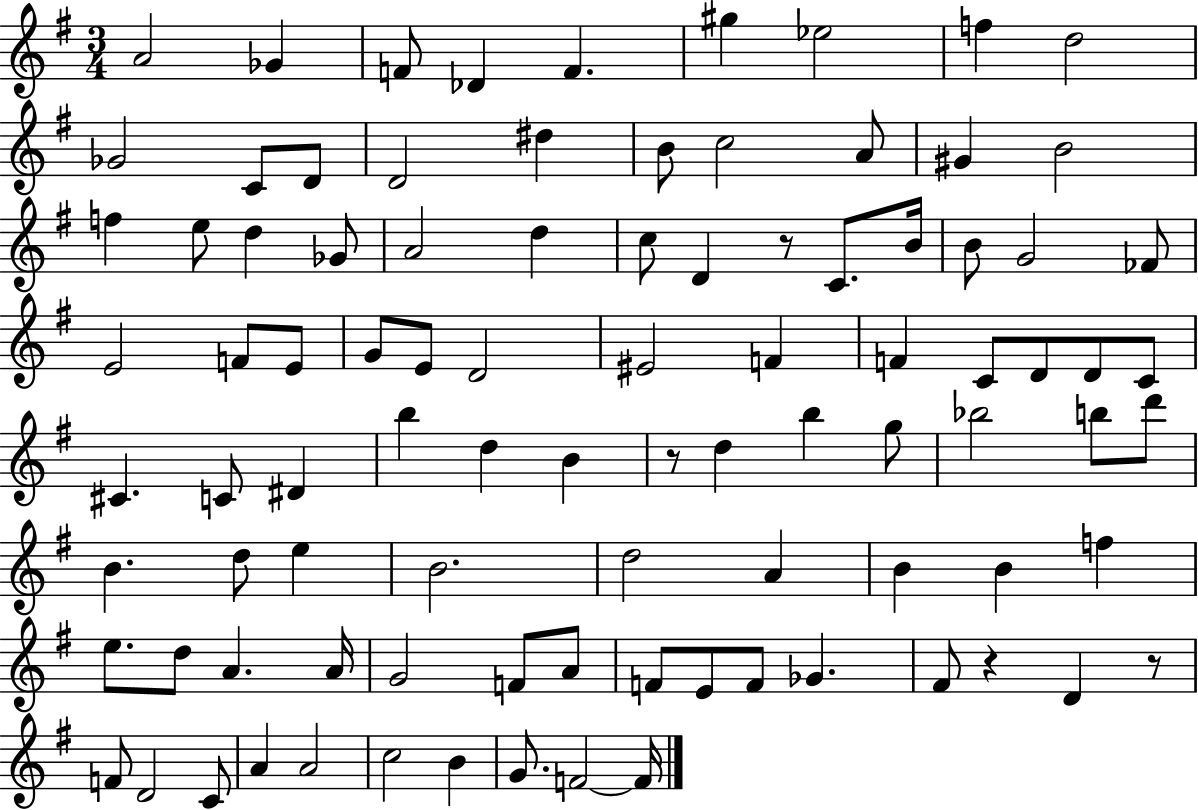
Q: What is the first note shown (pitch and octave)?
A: A4